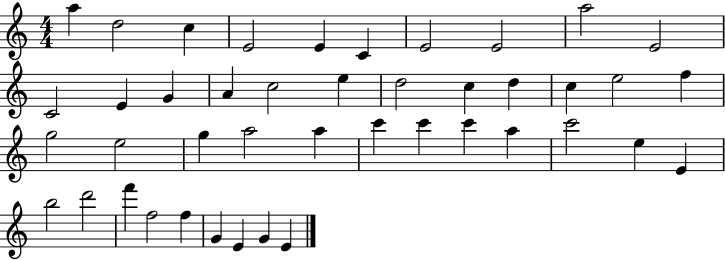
X:1
T:
M:4/4
L:1/8
K:C
a2 d4 c2 | E4 E2 C2 | E4 E4 | a4 E4 |
C4 E2 G2 | A2 c4 e2 | d4 c2 d2 | c2 e4 f2 |
g4 e4 | g2 a4 a2 | c'2 c'2 c'2 a2 | c'4 e2 E2 |
b4 d'4 | f'2 f4 f2 | G2 E2 G2 E2 |]